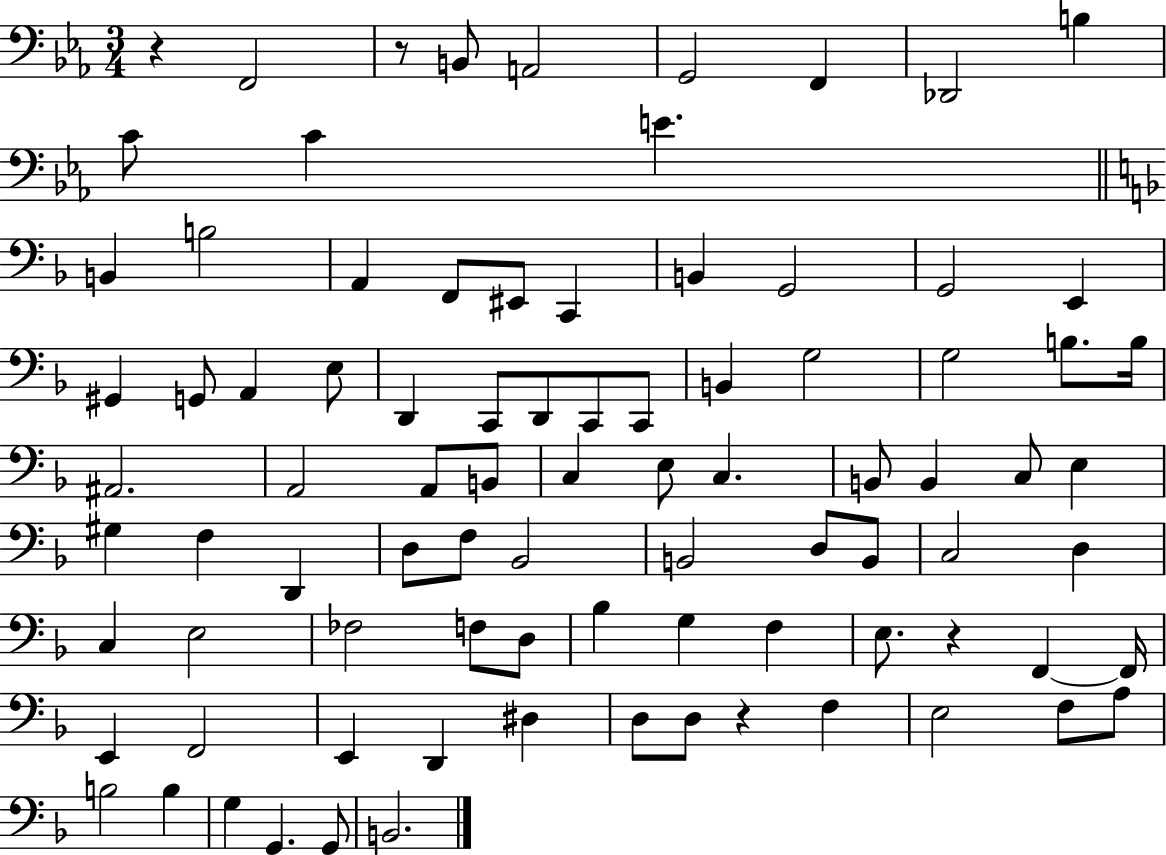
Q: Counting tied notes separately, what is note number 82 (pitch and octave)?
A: G2